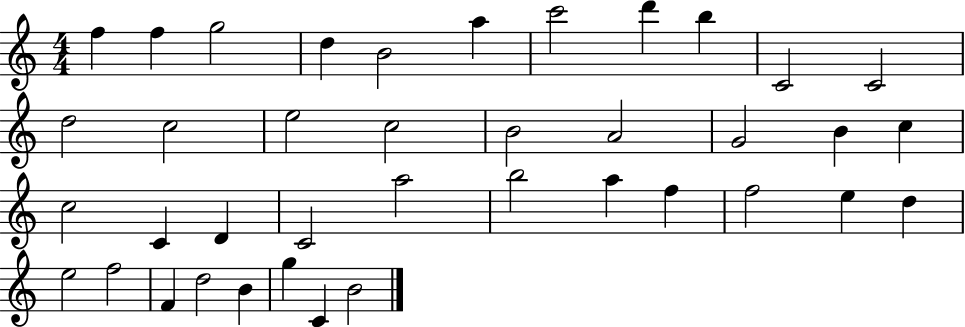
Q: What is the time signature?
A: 4/4